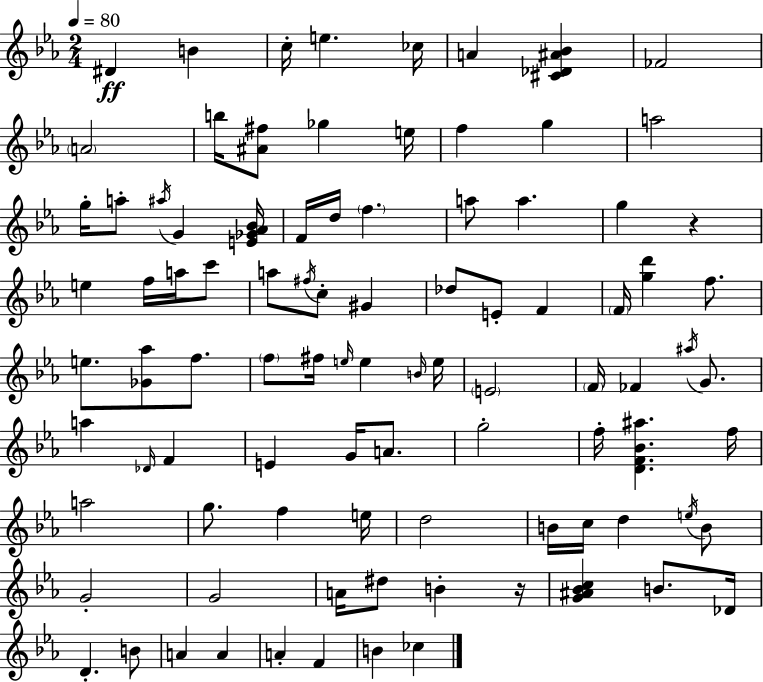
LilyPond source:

{
  \clef treble
  \numericTimeSignature
  \time 2/4
  \key ees \major
  \tempo 4 = 80
  dis'4\ff b'4 | c''16-. e''4. ces''16 | a'4 <cis' des' ais' bes'>4 | fes'2 | \break \parenthesize a'2 | b''16 <ais' fis''>8 ges''4 e''16 | f''4 g''4 | a''2 | \break g''16-. a''8-. \acciaccatura { ais''16 } g'4 <e' ges' aes' bes'>16 | f'16 d''16 \parenthesize f''4. | a''8 a''4. | g''4 r4 | \break e''4 f''16 a''16 c'''8 | a''8 \acciaccatura { fis''16 } c''8-. gis'4 | des''8 e'8-. f'4 | \parenthesize f'16 <g'' d'''>4 f''8. | \break e''8. <ges' aes''>8 f''8. | \parenthesize f''8 fis''16 \grace { e''16 } e''4 \grace { b'16 } e''16 | \parenthesize e'2 | \parenthesize f'16 fes'4 \acciaccatura { ais''16 } g'8. | \break a''4 \grace { des'16 } f'4 | e'4 g'16 a'8. | g''2-. | f''16-. <d' f' bes' ais''>4. f''16 | \break a''2 | g''8. f''4 e''16 | d''2 | b'16 c''16 d''4 \acciaccatura { e''16 } b'8 | \break g'2-. | g'2 | a'16 dis''8 b'4-. r16 | <g' ais' bes' c''>4 b'8. des'16 | \break d'4.-. b'8 | a'4 a'4 | a'4-. f'4 | b'4 ces''4 | \break \bar "|."
}